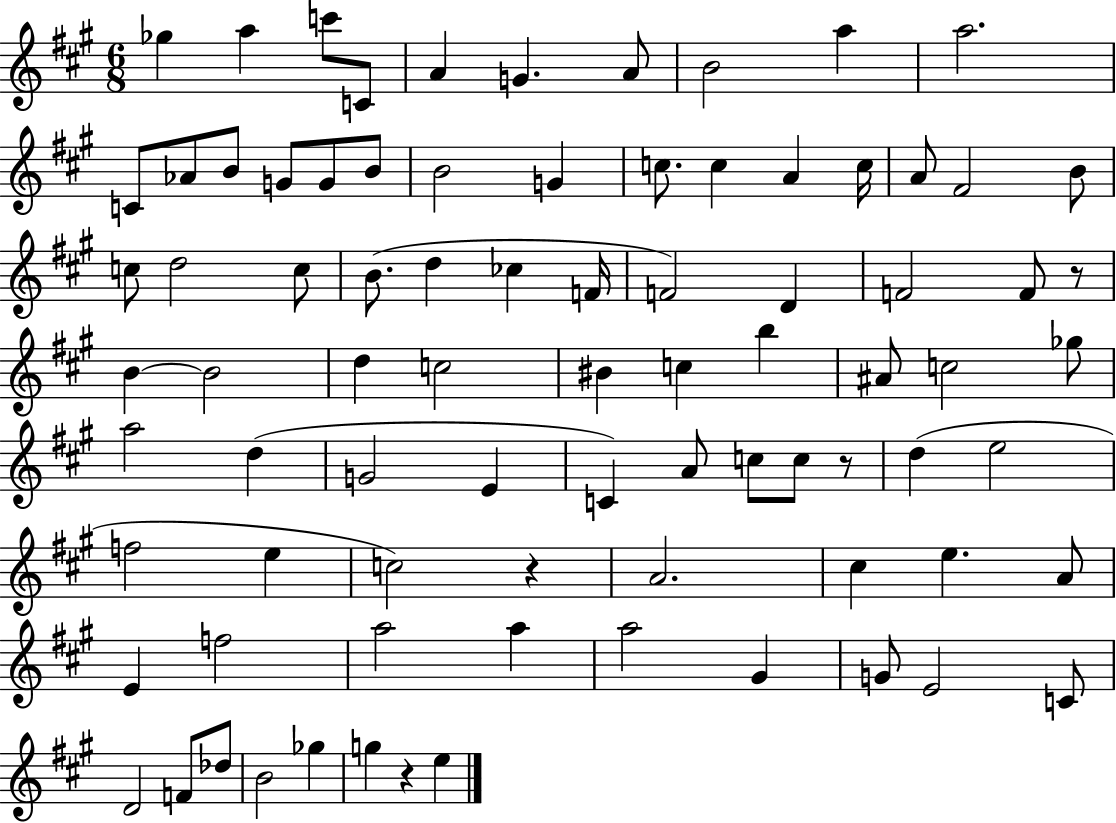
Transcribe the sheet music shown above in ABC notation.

X:1
T:
M:6/8
L:1/8
K:A
_g2 a2 =c' =C | A2 =G3 A | B4 a2 | a6 |
=C _A B =G =G B | B4 =G2 | =c3/2 =c2 A2 =c/2 | A F4 B |
=c d4 =c | (B3/2 d2 _c2 =F/2 | =F4) D2 | =F4 =F z |
B2- B4 | d2 =c4 | ^B2 =c2 =b2 | ^A =c4 _g |
a4 (d2 | =G4 E2 | =C2) A =c =c z | (d2 e4 |
=f4 e2 | =c4) z2 | A6 | c2 e3 A |
E2 =f4 | a4 a2 | a4 G2 | =G E4 =C |
D4 =F _d | B4 _g2 | =g2 z2 e2 |]